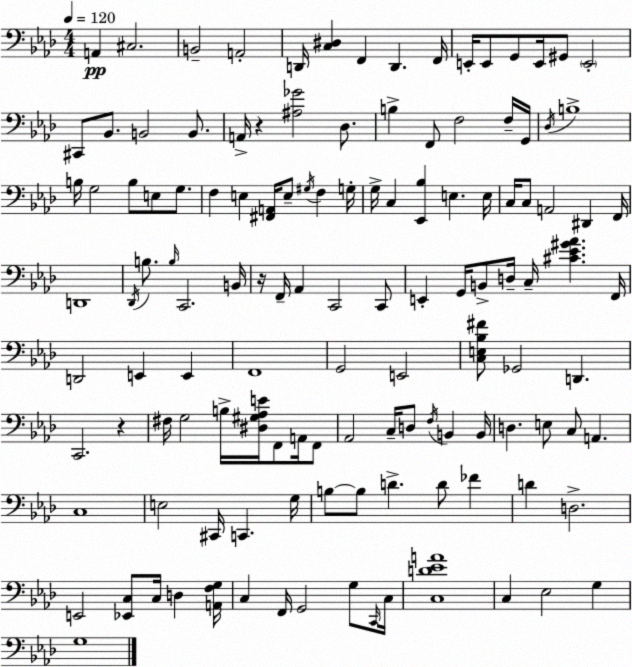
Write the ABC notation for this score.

X:1
T:
M:4/4
L:1/8
Q:1/4=120
K:Ab clef=bass
!pp!=A,,2 ^C,6 | !tenuto!=B,,4 .=A,,4 | =D,,/2 [C,^D,]2 F,,2 =D,,3 F,,/2 | .=E,,/2 =E,, G,, =E,,/2 ^G,, .=E,,4 |
^C,, B,,3/2 =B,,4 =B,,3/2 | !accent!=A,,/2 z2 [^A,_G]4 D,3/2 | !accent!=B,2 F,, F,4 !tenuto!F,/2 G,,/2 | {/D,/2} !accent!=B,8 |
=B,/2 G,4 =B, =E, G,3/2 | F,2 =E,2 [^F,,=A,,]/2 !tenuto!=E, {/^G,/2} =F,2 .=G,/2 | !accent!G,/2 C,2 [E,,B,]2 =E,3 =E,/2 | C,/2 C, =A,,4 ^D,,2 F,,/2 |
=D,,8 | {/D,,/2} =B,3/2 {=B,/2} C,,6 =B,,/2 | z/2 !tenuto!F,,/2 A,,2 C,,4 C,, | .=E,,2 G,,/2 !accent!=B,, !tenuto!=D,/2 !tenuto!C,/2 [^C_E^GA]3 F,,/2 |
=D,,4 =E,,2 =E,,2 | F,,8 | G,,4 =E,,4 | [C,=E,B,^F] _G,,4 =D,,3 |
C,,6 z2 | ^F,/2 G,4 !accent!=B,/2 [^D,^G,A,=E]/2 =F,, =A,,/2 =F,, | A,,4 !tenuto!C,/2 =D, {/F,/2} =B,,2 =B,,/2 | =D,3 =E, C, =A,,3 |
C,8 | =E,4 ^C,,/2 =C,,3 G,/2 | =B,- =B, !accent!=D3 =D _F2 | =D2 !accent!=D,6 |
=E,,4 [_E,,C,] C,/2 =D,2 [=A,,F,G,]/2 | C,2 F,,/2 G,,4 G, {C,,/2} C,/2 | [C,=DE=A]8 | C,2 E,4 G,2 |
G,8 |]